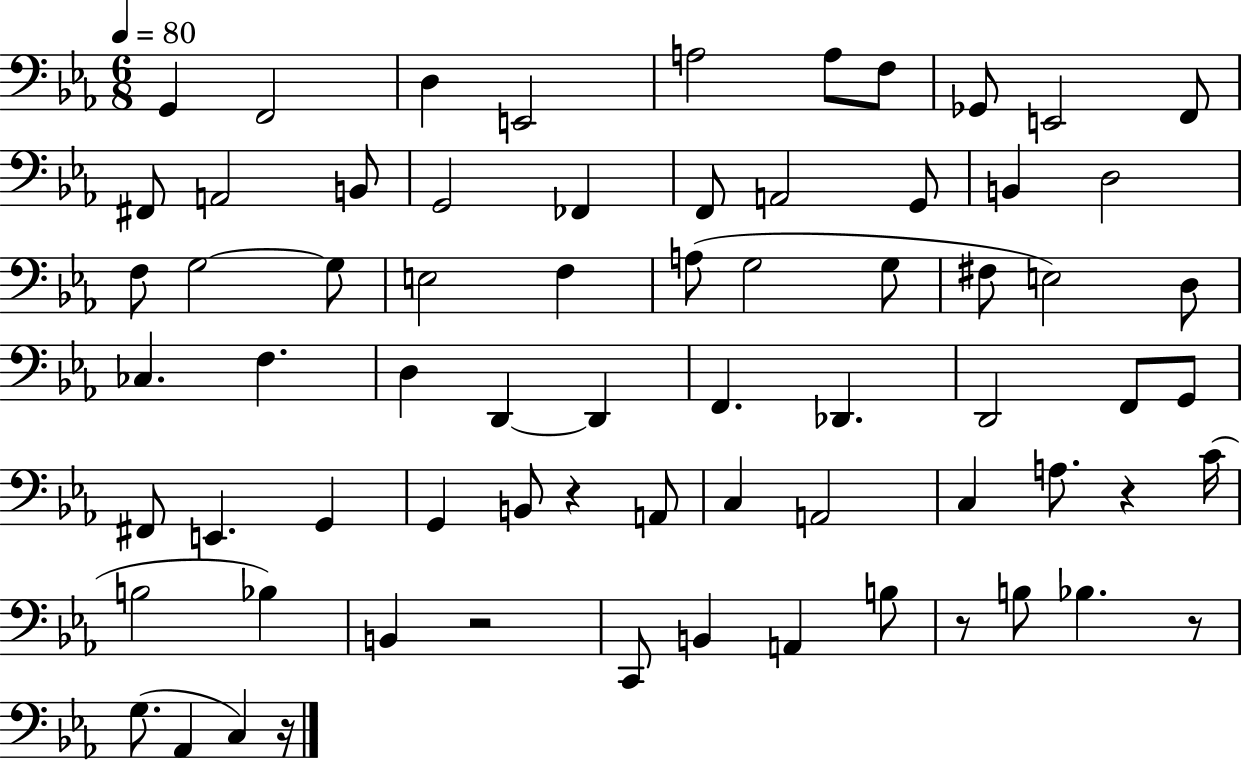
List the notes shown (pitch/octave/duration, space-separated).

G2/q F2/h D3/q E2/h A3/h A3/e F3/e Gb2/e E2/h F2/e F#2/e A2/h B2/e G2/h Fb2/q F2/e A2/h G2/e B2/q D3/h F3/e G3/h G3/e E3/h F3/q A3/e G3/h G3/e F#3/e E3/h D3/e Cb3/q. F3/q. D3/q D2/q D2/q F2/q. Db2/q. D2/h F2/e G2/e F#2/e E2/q. G2/q G2/q B2/e R/q A2/e C3/q A2/h C3/q A3/e. R/q C4/s B3/h Bb3/q B2/q R/h C2/e B2/q A2/q B3/e R/e B3/e Bb3/q. R/e G3/e. Ab2/q C3/q R/s